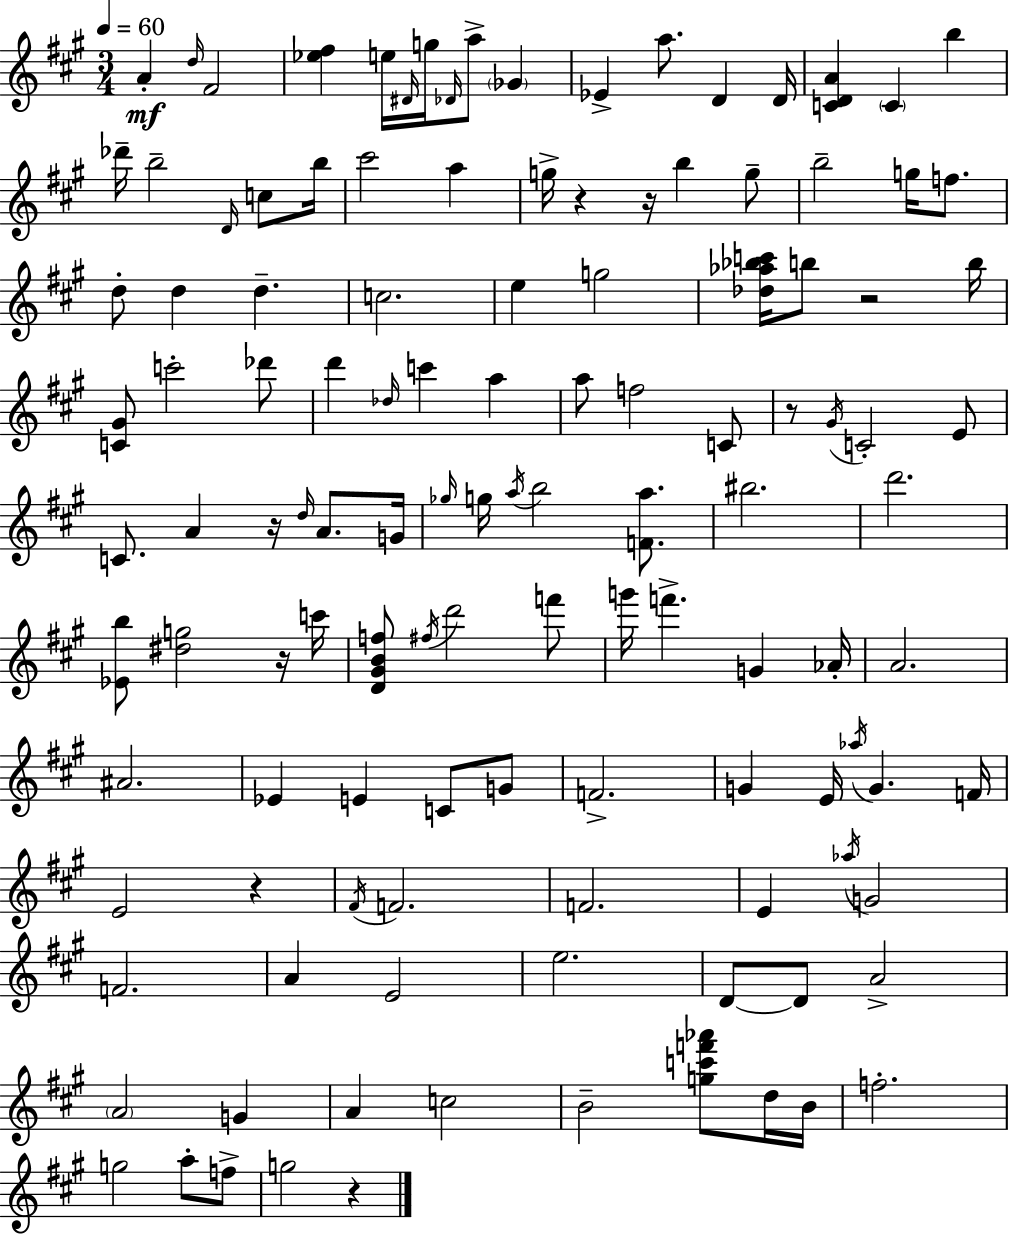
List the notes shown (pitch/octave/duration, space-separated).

A4/q {D5/s} F#4/h [Eb5,F#5]/q E5/s {D#4/s} G5/s {Db4/s} A5/e Gb4/q Eb4/q A5/e. D4/q D4/s [C4,D4,A4]/q C4/q B5/q Db6/s B5/h {D4/s} C5/e B5/s C#6/h A5/q G5/s R/q R/s B5/q G5/e B5/h G5/s F5/e. D5/e D5/q D5/q. C5/h. E5/q G5/h [Db5,Ab5,Bb5,C6]/s B5/e R/h B5/s [C4,G#4]/e C6/h Db6/e D6/q {Db5/s} C6/q A5/q A5/e F5/h C4/e R/e {G#4/s} C4/h E4/e C4/e. A4/q R/s {D5/s} A4/e. G4/s {Gb5/s} G5/s {A5/s} B5/h [F4,A5]/e. B#5/h. D6/h. [Eb4,B5]/e [D#5,G5]/h R/s C6/s [D4,G#4,B4,F5]/e {F#5/s} D6/h F6/e G6/s F6/q. G4/q Ab4/s A4/h. A#4/h. Eb4/q E4/q C4/e G4/e F4/h. G4/q E4/s {Ab5/s} G4/q. F4/s E4/h R/q {F#4/s} F4/h. F4/h. E4/q {Ab5/s} G4/h F4/h. A4/q E4/h E5/h. D4/e D4/e A4/h A4/h G4/q A4/q C5/h B4/h [G5,C6,F6,Ab6]/e D5/s B4/s F5/h. G5/h A5/e F5/e G5/h R/q